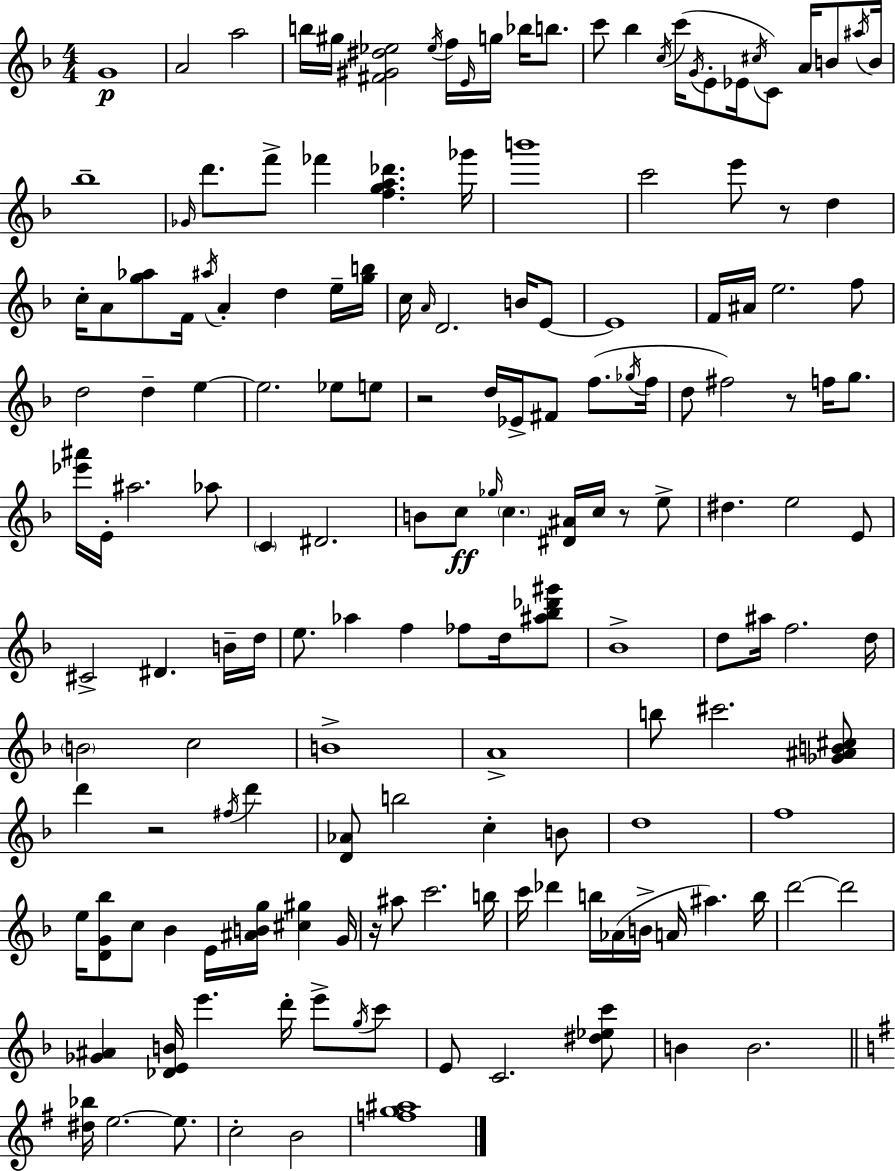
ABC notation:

X:1
T:
M:4/4
L:1/8
K:Dm
!p!G8 | A4 a4 | =b/2 ^g/2 [^F^G^d_e]4 {/_e/2} =f/2 {=E/2} =g/2 _b/2 =b3/2 | c' b2 {/c/2} (c'/2 {/G/2} .E _E/2 {/^c/2} =C) A/2 =B {/^a/2} =B/2 |
!tenuto!b8 | {_G/2} d'3/2 !accent!f' _f'2 [=f=ga_d']3 _g'/2 | =b'8 | c'4 e' z d2 |
.c/2 A [g_a] F/2 {/^a/2} .=A2 d2 !tenuto!e/2 [g=b]/2 | c/2 {A/2} D6 =B/2 E- | E8 | F/2 ^A/2 e6 f |
d4 !tenuto!d2 e2- | e6 _e =e | z4 d/2 !accent!_E/2 ^F (=f3/2 {/_g/2} =f/2 | d ^f4) z =f/2 g3/2 |
[_e'^a']/2 .=E/2 ^a6 _a | C2 ^D6 | =B !ff!c {_g/2} c3 [^D^A]/2 c/2 z !accent!e | ^d3 e4 E |
!accent!^C4 ^D3 !tenuto!=B/2 =d/2 | e3/2 _a2 f2 _f d/2 [^ab_d'^g'] | !accent!B8 | d ^a/2 f6 d/2 |
=B4 c4 | !accent!=B8 | !accent!A8 | =b ^c'6 [_G^A=B^c] |
d'2 z4 {/^f/2} d'2 | [D_A] =b4 .c2 =B | d8 | f8 |
e/2 [DGb] c B2 E/2 [^A=Bg]/2 [^c^g]2 =G/2 | z/2 ^a c'6 =b/2 | c'/2 _d'2 =b/2 (_A/2 !accent!=B/2 =A/2 ^a3) =b/2 | d'4- d'4 |
[_G^A]2 [_DE=B]/2 e'3 .=d'/2 !accent!e' {/=g/2} c' | E C6 [^d_ec'] | =B2 =B6 ||
K:G
[^d_b]/2 e6- e3/2 | .c4 B4 | [=fg^a]8 |]